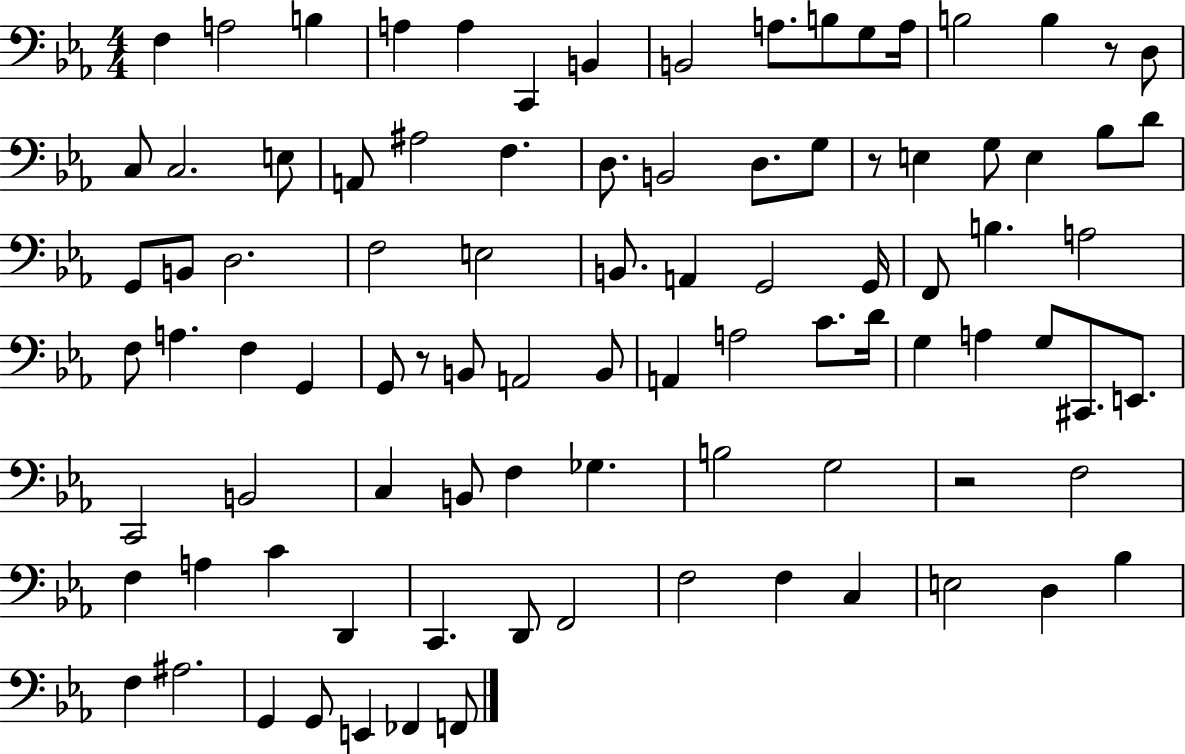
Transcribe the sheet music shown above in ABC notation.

X:1
T:
M:4/4
L:1/8
K:Eb clef=bass
F,2 =A,4 =B,2 | =A,2 =A,2 C,,2 =B,,2 | =B,,4 =A,3/2 =B, G, =A,/2 | =B,4 =B,2 z D, |
C, C,6 =E, | =A,, ^A,4 F,3 | D,3/2 =B,,4 D,3/2 G, | z =E,2 G, =E,2 B, D |
G,, =B,, D,6 | F,4 =E,4 | =B,,3/2 =A,,2 G,,4 G,,/2 | F,, =B,3 =A,4 |
F, =A,3 F,2 G,,2 | G,, z =B,, =A,,4 =B,, | =A,,2 =A,4 C3/2 D/2 | G,2 =A,2 G, ^C,,3/2 =E,,3/2 |
C,,4 =B,,4 | C,2 =B,, F,2 _G,3 | =B,4 G,4 | z4 F,4 |
F,2 =A,2 C2 D,,2 | C,,3 D,, F,,4 | F,4 F,2 C,2 | =E,4 D,2 B,2 |
F,2 ^A,6 | G,,2 G,, =E,,2 _F,,2 =F,, |]